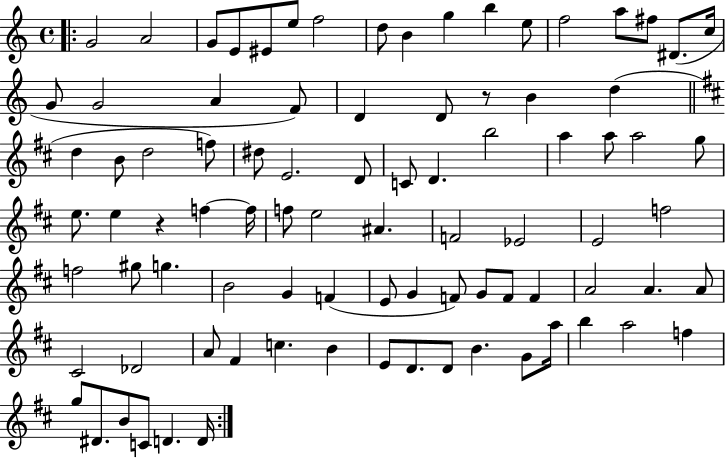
{
  \clef treble
  \time 4/4
  \defaultTimeSignature
  \key c \major
  \repeat volta 2 { \bar ".|:" g'2 a'2 | g'8 e'8 eis'8 e''8 f''2 | d''8 b'4 g''4 b''4 e''8 | f''2 a''8 fis''8 dis'8.( c''16 | \break g'8 g'2 a'4 f'8) | d'4 d'8 r8 b'4 d''4( | \bar "||" \break \key d \major d''4 b'8 d''2 f''8) | dis''8 e'2. d'8 | c'8 d'4. b''2 | a''4 a''8 a''2 g''8 | \break e''8. e''4 r4 f''4~ f''16 | f''8 e''2 ais'4. | f'2 ees'2 | e'2 f''2 | \break f''2 gis''8 g''4. | b'2 g'4 f'4( | e'8 g'4 f'8) g'8 f'8 f'4 | a'2 a'4. a'8 | \break cis'2 des'2 | a'8 fis'4 c''4. b'4 | e'8 d'8. d'8 b'4. g'8 a''16 | b''4 a''2 f''4 | \break g''8 dis'8. b'8 c'8 d'4. d'16 | }
}